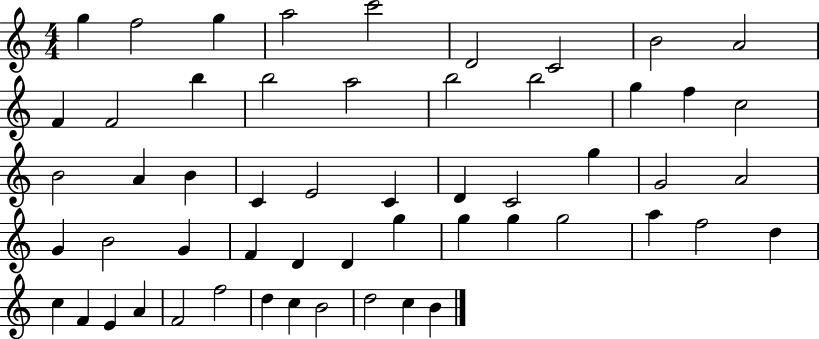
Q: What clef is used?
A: treble